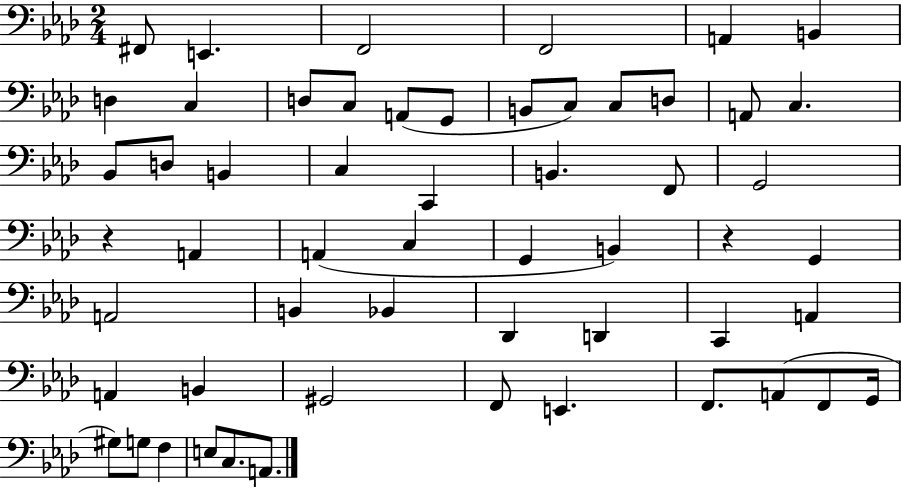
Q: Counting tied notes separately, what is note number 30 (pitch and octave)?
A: G2